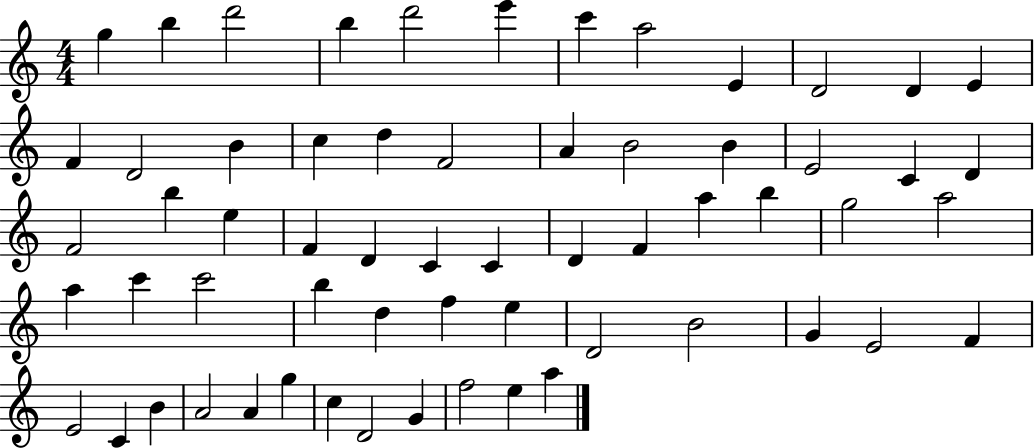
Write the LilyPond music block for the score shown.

{
  \clef treble
  \numericTimeSignature
  \time 4/4
  \key c \major
  g''4 b''4 d'''2 | b''4 d'''2 e'''4 | c'''4 a''2 e'4 | d'2 d'4 e'4 | \break f'4 d'2 b'4 | c''4 d''4 f'2 | a'4 b'2 b'4 | e'2 c'4 d'4 | \break f'2 b''4 e''4 | f'4 d'4 c'4 c'4 | d'4 f'4 a''4 b''4 | g''2 a''2 | \break a''4 c'''4 c'''2 | b''4 d''4 f''4 e''4 | d'2 b'2 | g'4 e'2 f'4 | \break e'2 c'4 b'4 | a'2 a'4 g''4 | c''4 d'2 g'4 | f''2 e''4 a''4 | \break \bar "|."
}